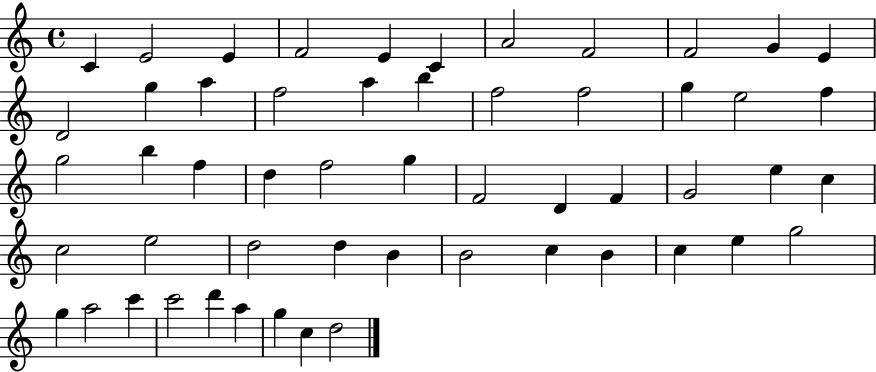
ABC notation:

X:1
T:
M:C
L:1/8
K:C
C2 E4 E2 | F4 E2 C2 | A4 F4 | F4 G2 E2 |
D4 g2 a2 | f4 a2 b2 | f4 f4 | g2 e4 f2 |
g4 b2 f2 | d2 f4 g2 | F4 D2 F2 | G4 e2 c2 |
c4 e4 | d4 d2 B2 | B4 c2 B2 | c2 e2 g4 |
g2 a4 c'2 | c'4 d'2 a2 | g2 c2 d4 |]